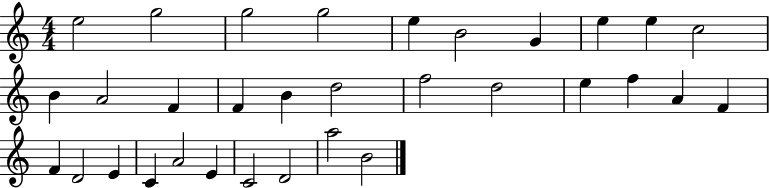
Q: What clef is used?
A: treble